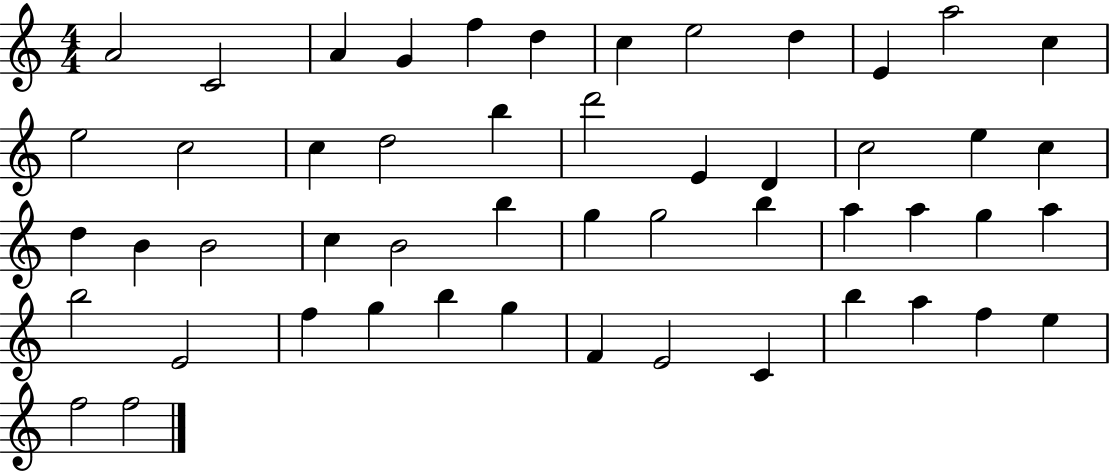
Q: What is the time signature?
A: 4/4